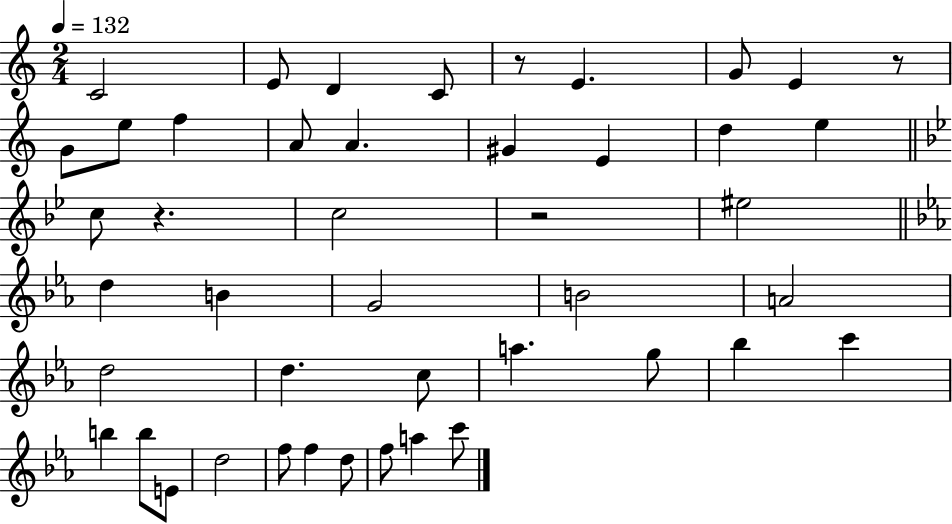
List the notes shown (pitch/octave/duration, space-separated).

C4/h E4/e D4/q C4/e R/e E4/q. G4/e E4/q R/e G4/e E5/e F5/q A4/e A4/q. G#4/q E4/q D5/q E5/q C5/e R/q. C5/h R/h E#5/h D5/q B4/q G4/h B4/h A4/h D5/h D5/q. C5/e A5/q. G5/e Bb5/q C6/q B5/q B5/e E4/e D5/h F5/e F5/q D5/e F5/e A5/q C6/e